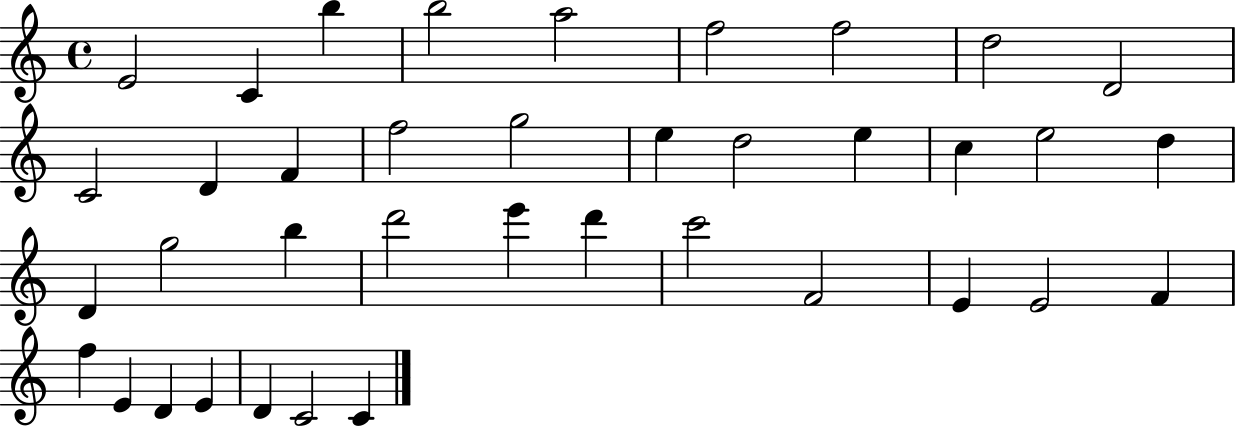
E4/h C4/q B5/q B5/h A5/h F5/h F5/h D5/h D4/h C4/h D4/q F4/q F5/h G5/h E5/q D5/h E5/q C5/q E5/h D5/q D4/q G5/h B5/q D6/h E6/q D6/q C6/h F4/h E4/q E4/h F4/q F5/q E4/q D4/q E4/q D4/q C4/h C4/q